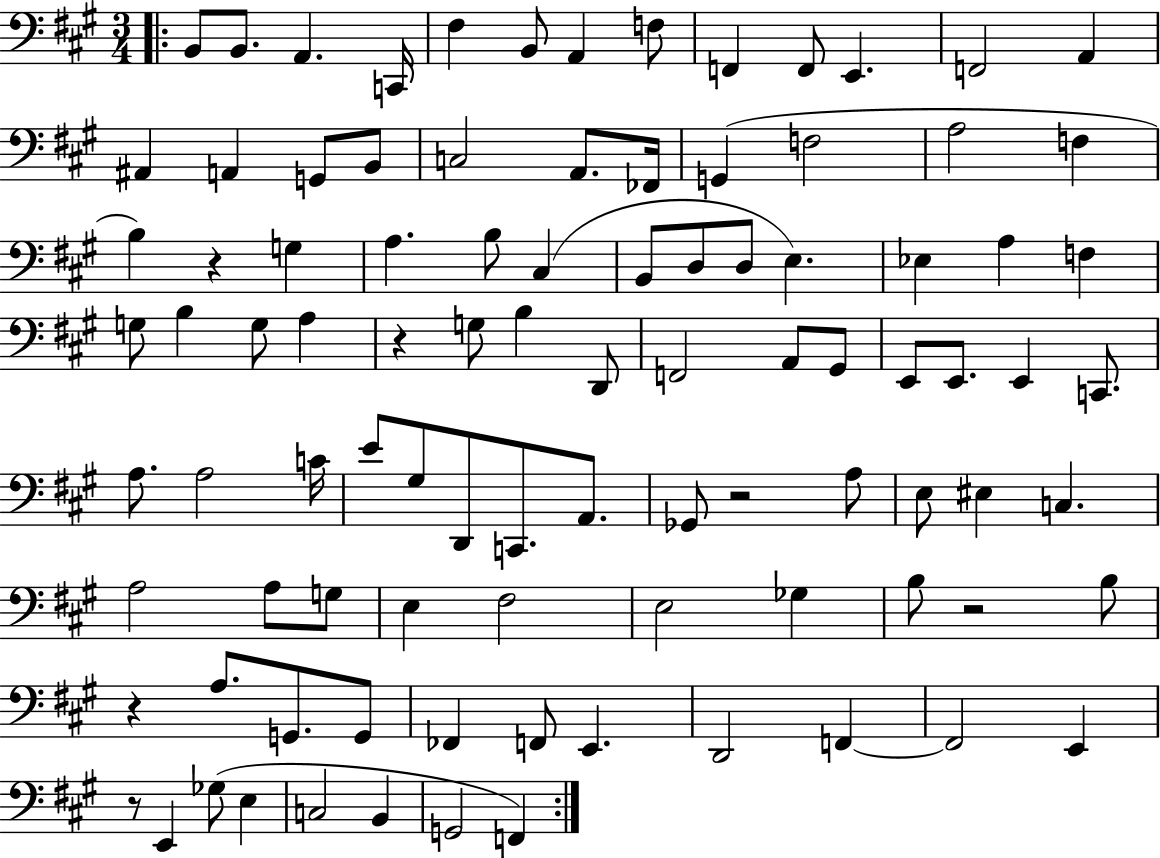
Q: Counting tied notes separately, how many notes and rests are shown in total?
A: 95